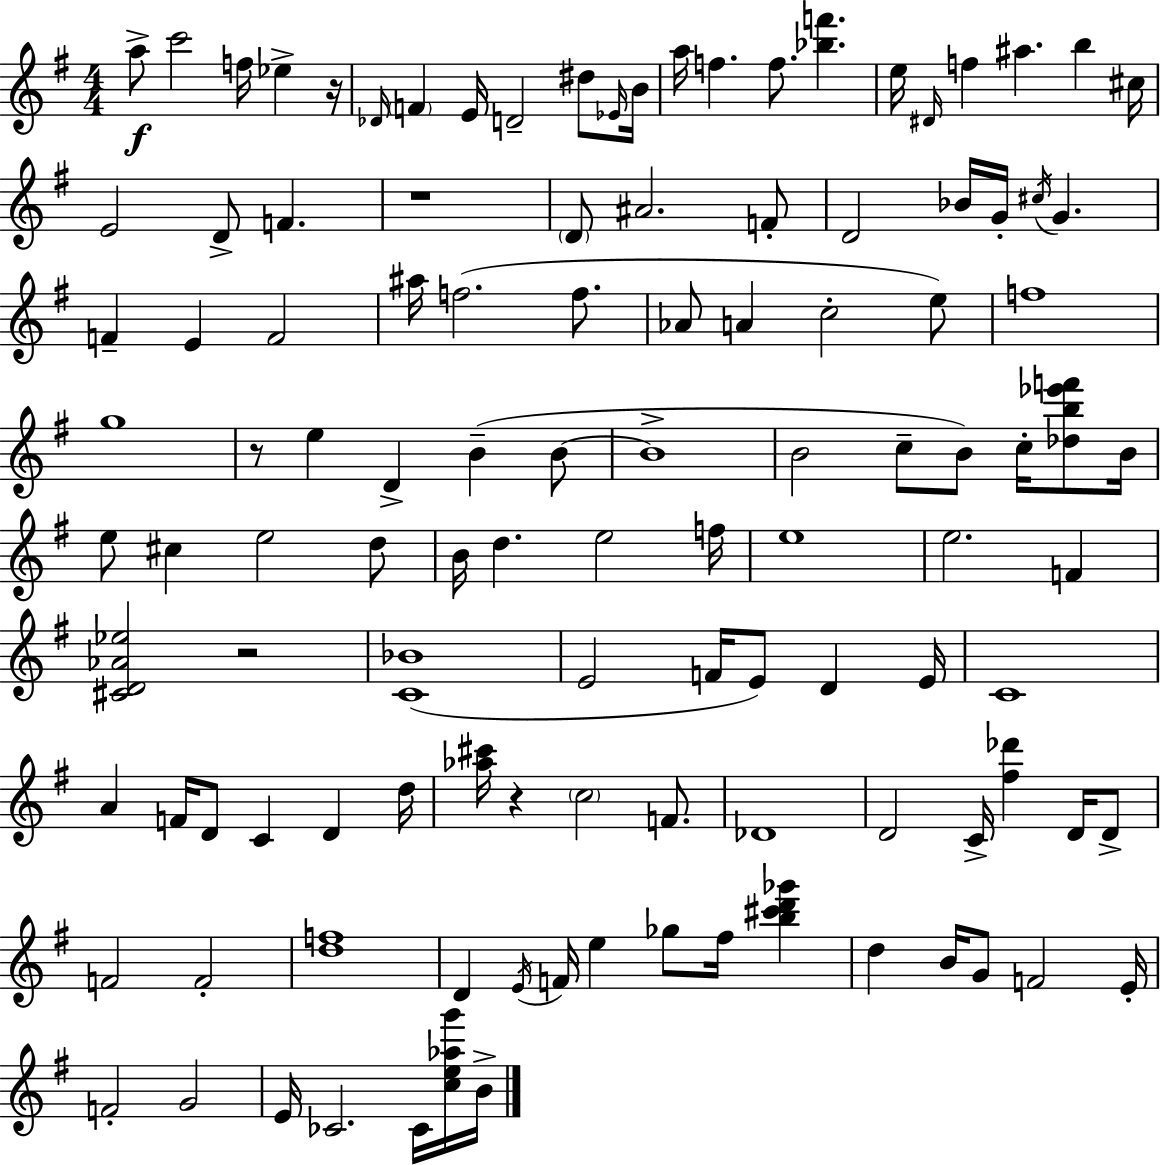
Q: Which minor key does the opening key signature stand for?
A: E minor